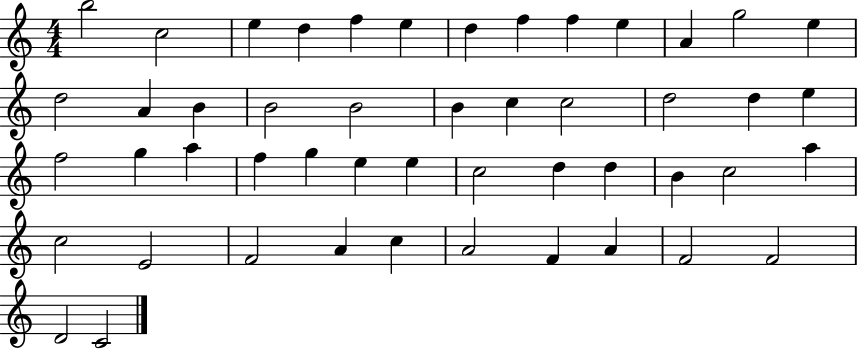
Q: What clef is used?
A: treble